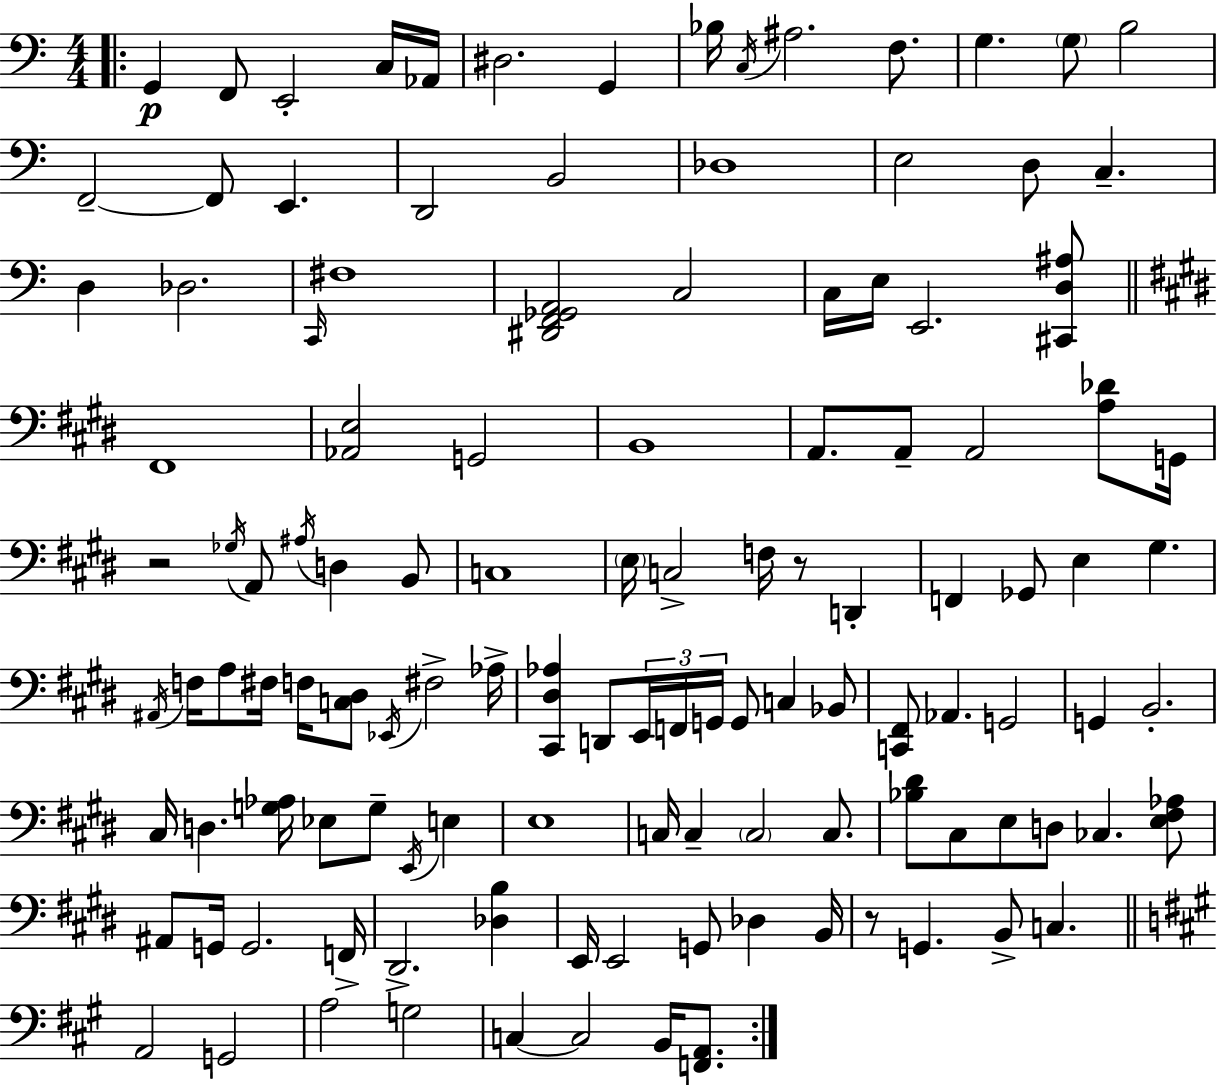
G2/q F2/e E2/h C3/s Ab2/s D#3/h. G2/q Bb3/s {C3/s} A#3/h. F3/e. G3/q. G3/e B3/h F2/h F2/e E2/q. D2/h B2/h Db3/w E3/h D3/e C3/q. D3/q Db3/h. {C2/s} F#3/w [D#2,F2,Gb2,A2]/h C3/h C3/s E3/s E2/h. [C#2,D3,A#3]/e F#2/w [Ab2,E3]/h G2/h B2/w A2/e. A2/e A2/h [A3,Db4]/e G2/s R/h {Gb3/s} A2/e {A#3/s} D3/q B2/e C3/w E3/s C3/h F3/s R/e D2/q F2/q Gb2/e E3/q G#3/q. {A#2/s} F3/s A3/e F#3/s F3/s [C3,D#3]/e {Eb2/s} F#3/h Ab3/s [C#2,D#3,Ab3]/q D2/e 3(E2/s F2/s G2/s) G2/e C3/q Bb2/e [C2,F#2]/e Ab2/q. G2/h G2/q B2/h. C#3/s D3/q. [G3,Ab3]/s Eb3/e G3/e {E2/s} E3/q E3/w C3/s C3/q C3/h C3/e. [Bb3,D#4]/e C#3/e E3/e D3/e Cb3/q. [E3,F#3,Ab3]/e A#2/e G2/s G2/h. F2/s D#2/h. [Db3,B3]/q E2/s E2/h G2/e Db3/q B2/s R/e G2/q. B2/e C3/q. A2/h G2/h A3/h G3/h C3/q C3/h B2/s [F2,A2]/e.